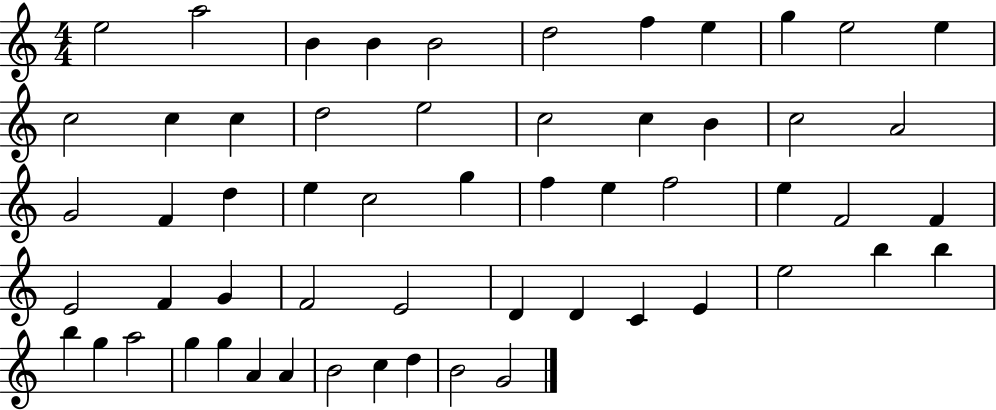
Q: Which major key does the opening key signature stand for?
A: C major